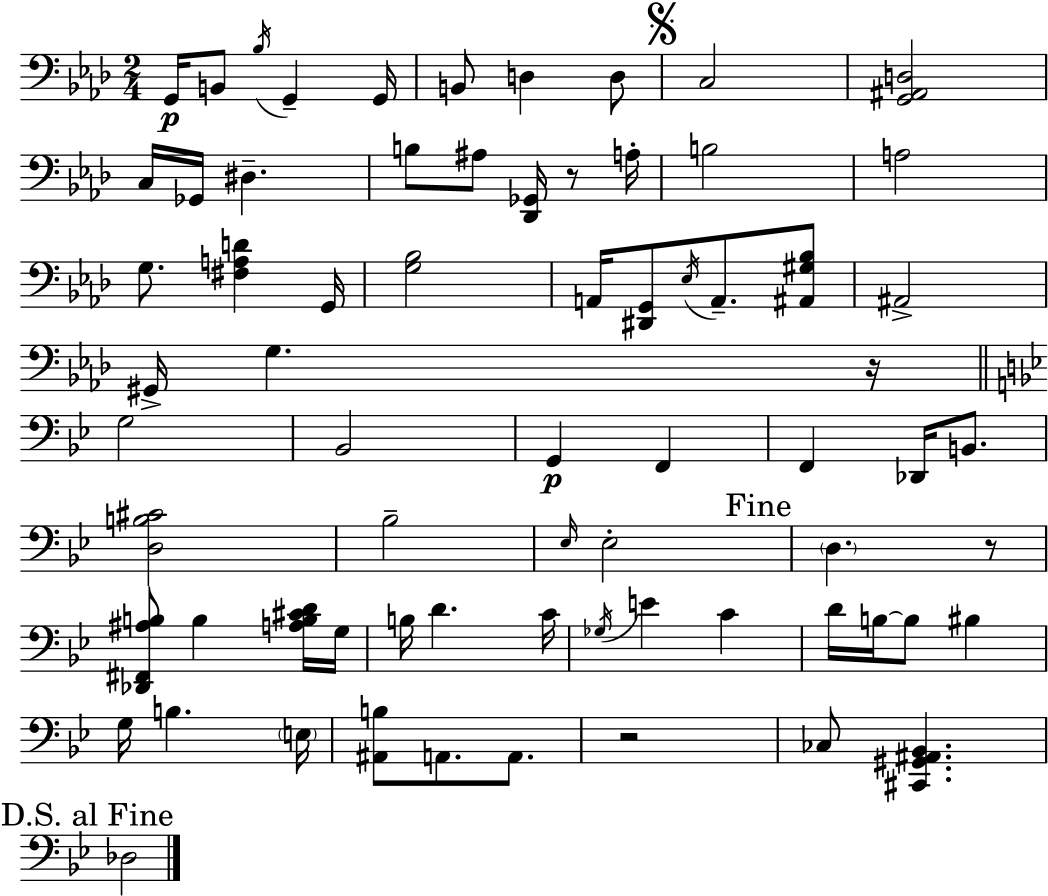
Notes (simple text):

G2/s B2/e {Bb3/s} G2/q G2/s B2/e D3/q D3/e C3/h [G2,A#2,D3]/h C3/s Gb2/s D#3/q. B3/e A#3/e [Db2,Gb2]/s R/e A3/s B3/h A3/h G3/e. [F#3,A3,D4]/q G2/s [G3,Bb3]/h A2/s [D#2,G2]/e {Eb3/s} A2/e. [A#2,G#3,Bb3]/e A#2/h G#2/s G3/q. R/s G3/h Bb2/h G2/q F2/q F2/q Db2/s B2/e. [D3,B3,C#4]/h Bb3/h {Eb3/s} Eb3/h D3/q. R/e [Db2,F#2,A#3,B3]/e B3/q [A3,B3,C#4,D4]/s G3/s B3/s D4/q. C4/s {Gb3/s} E4/q C4/q D4/s B3/s B3/e B#3/q G3/s B3/q. E3/s [A#2,B3]/e A2/e. A2/e. R/h Cb3/e [C#2,G#2,A#2,Bb2]/q. Db3/h